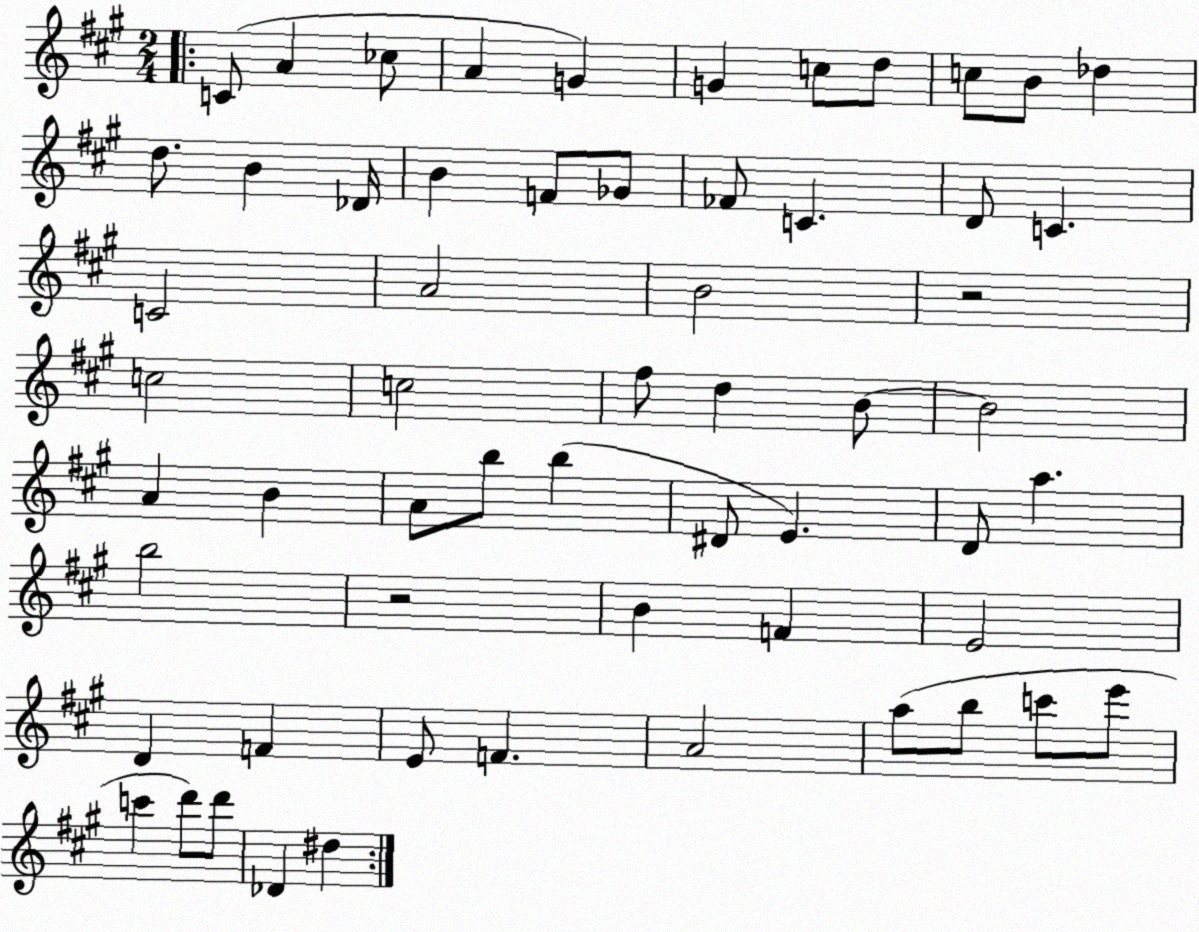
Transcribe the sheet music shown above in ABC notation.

X:1
T:
M:2/4
L:1/8
K:A
|: (=C A2 _c | A2 =G2) | =G2 =c d | =c B _d2 |
d3/2 B2 _D/2 | B2 =F _G | _F =C3 | D =C3 |
=C4 | A4 | B4 | z4 |
=c4 | =c4 | f d2 B- | B4 |
A2 B2 | A b (b2 | ^D E3) | D a3 |
b4 | z4 | B2 =F2 | E4 |
D2 =F2 | E =F3 | A4 | (a b =c' e' |
=c'2 d') d' | _D2 ^d2 :|